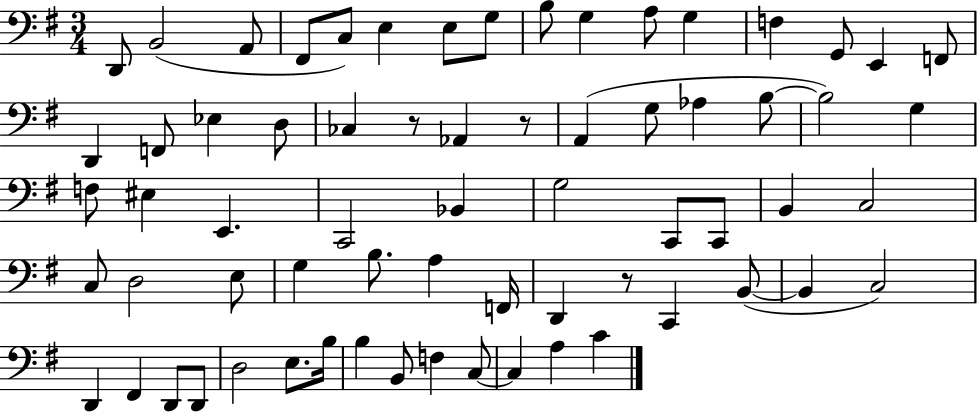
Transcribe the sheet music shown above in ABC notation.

X:1
T:
M:3/4
L:1/8
K:G clef=bass
D,, (B,,4 A,, | F,, C,) E,2 E, G, | B, G,2 A, G,2 | =F,2 G,, E,,2 =F,, |
D,,2 =F,, _E,2 D, | _C,2 z _A,,2 z | (A,,2 G, _A,2 B,- | B,4) G,2 |
=F, ^E,2 =E,,3 | C,,4 _B,,2 | G,4 C,, C,, | B,,2 C,4 |
C, D,4 E, | G,2 B,3/2 A,2 =F,,/2 | D,,2 z C,,2 (B,,- | B,,2 C,4) |
D,,2 F,,2 D,, D,, | D,4 E,3/2 B,/2 | B,2 B,, =F,2 C,- | C,2 A,2 C2 |]